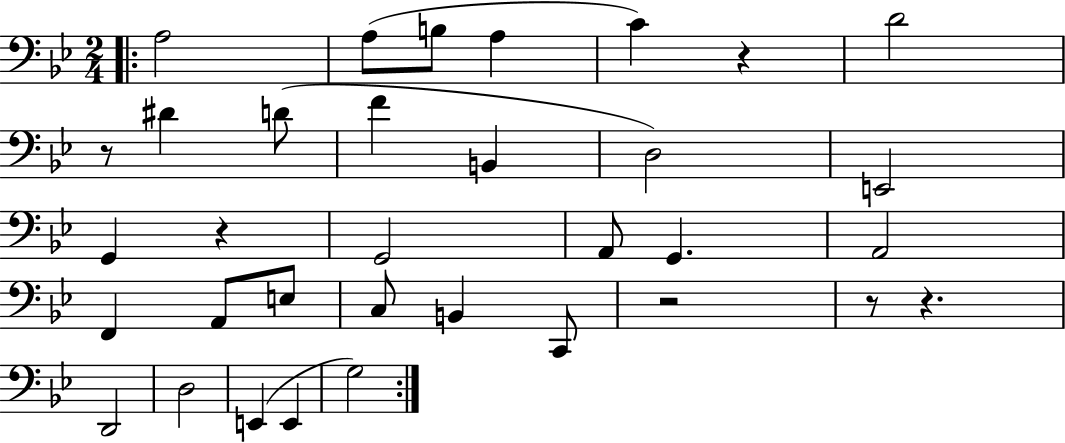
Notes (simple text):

A3/h A3/e B3/e A3/q C4/q R/q D4/h R/e D#4/q D4/e F4/q B2/q D3/h E2/h G2/q R/q G2/h A2/e G2/q. A2/h F2/q A2/e E3/e C3/e B2/q C2/e R/h R/e R/q. D2/h D3/h E2/q E2/q G3/h